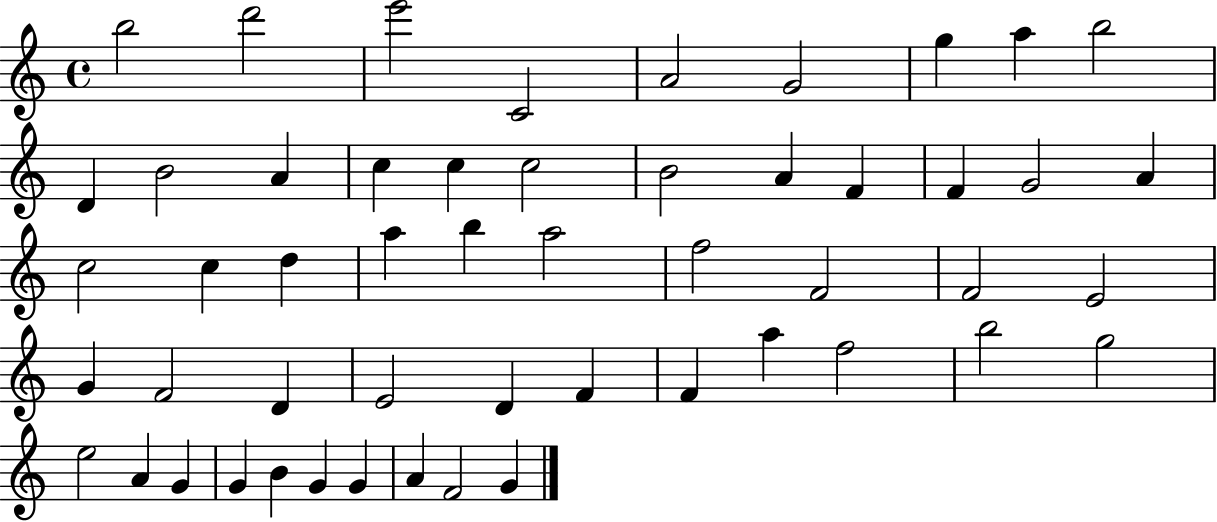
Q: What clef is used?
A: treble